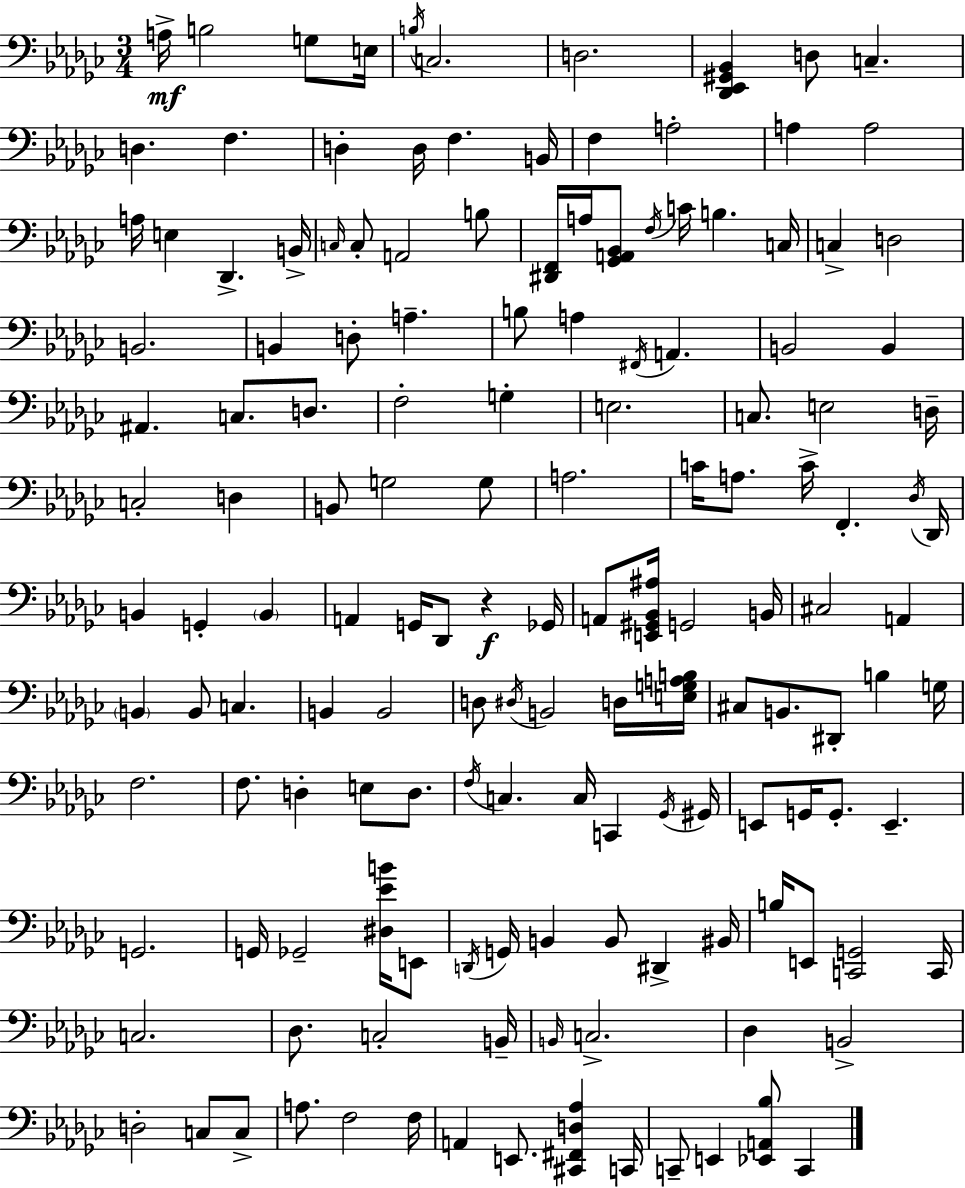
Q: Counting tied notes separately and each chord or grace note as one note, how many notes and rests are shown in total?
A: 149